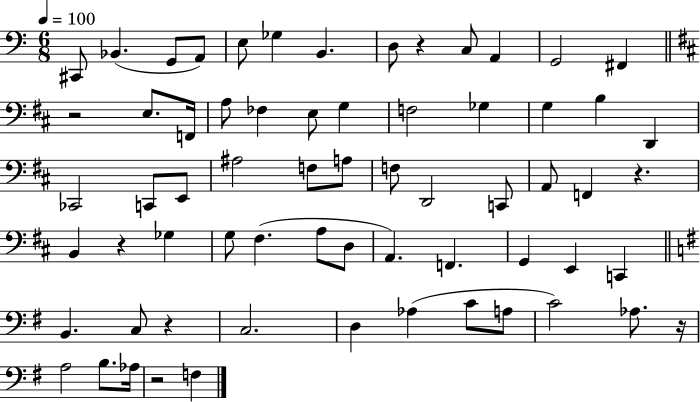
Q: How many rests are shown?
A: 7